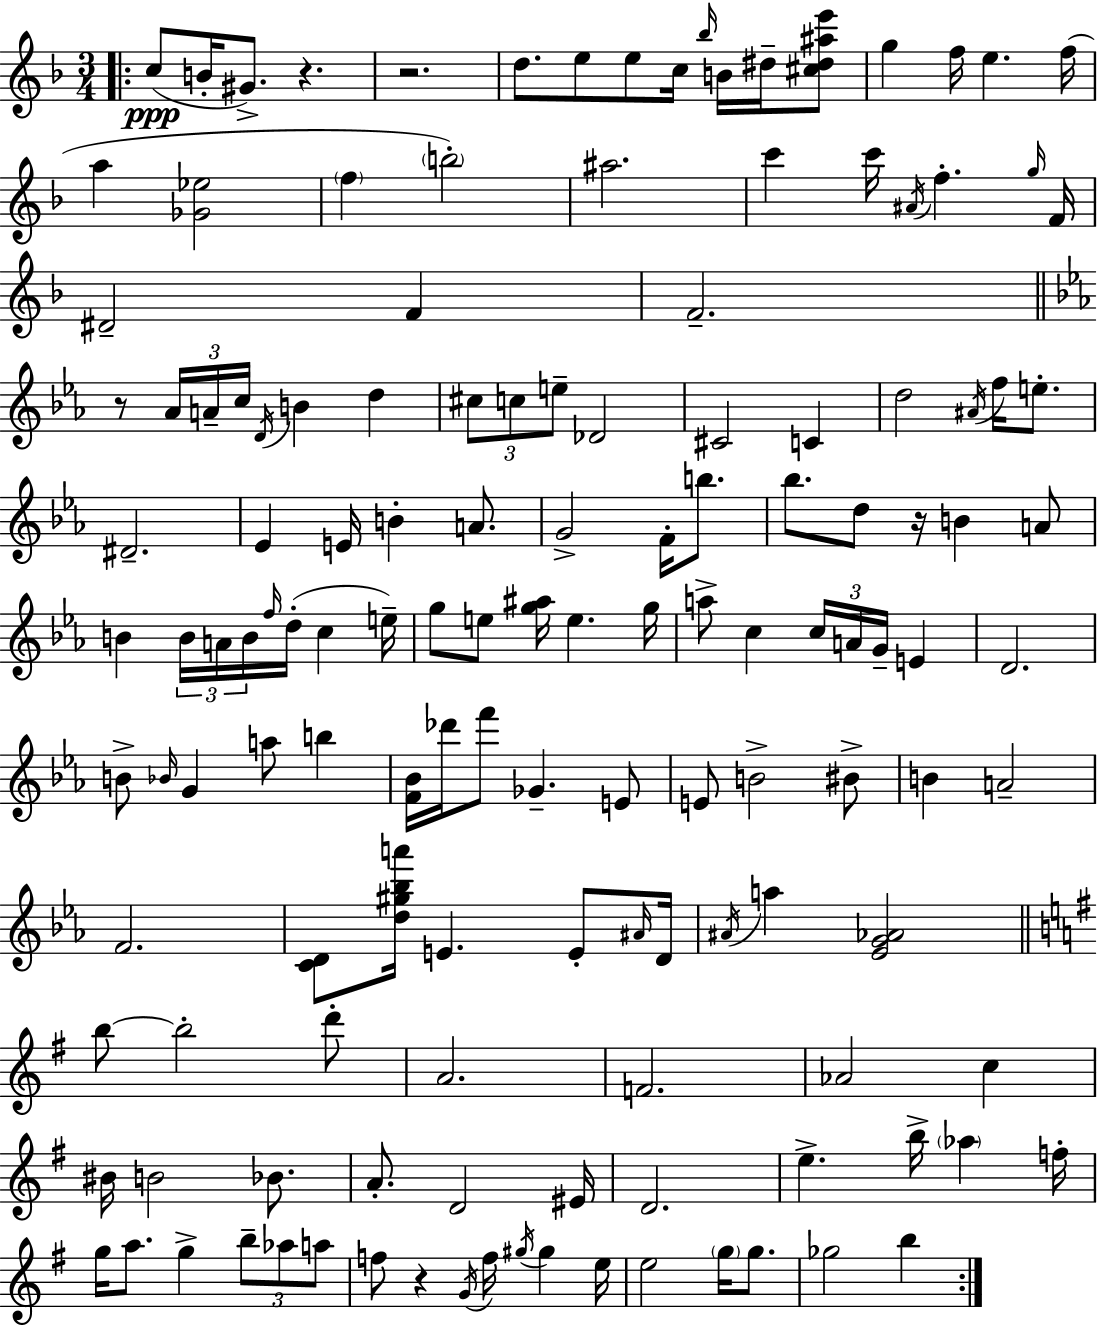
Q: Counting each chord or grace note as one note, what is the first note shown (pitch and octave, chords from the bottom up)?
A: C5